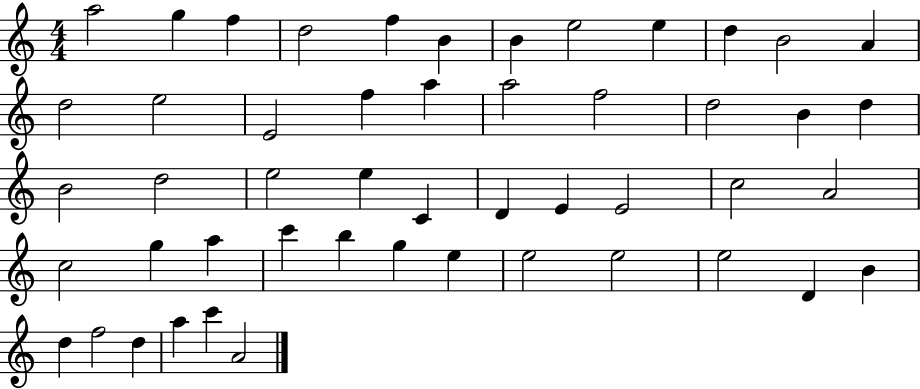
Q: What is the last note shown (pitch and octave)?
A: A4